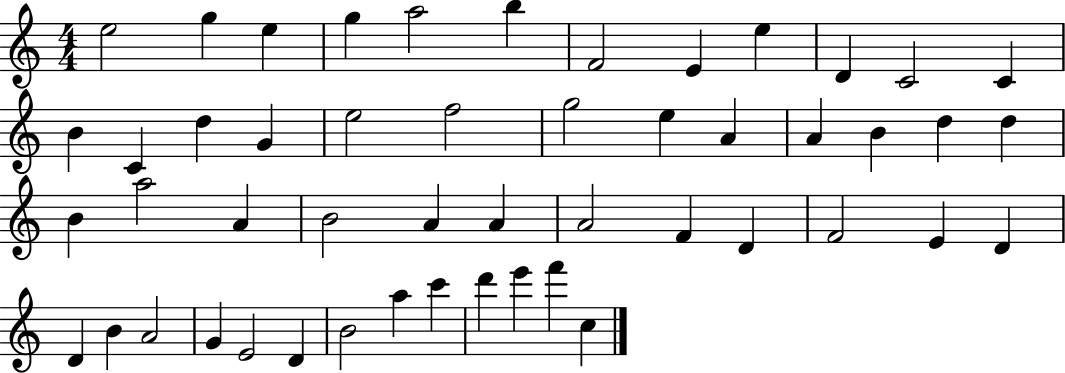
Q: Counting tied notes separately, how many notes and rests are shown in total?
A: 50